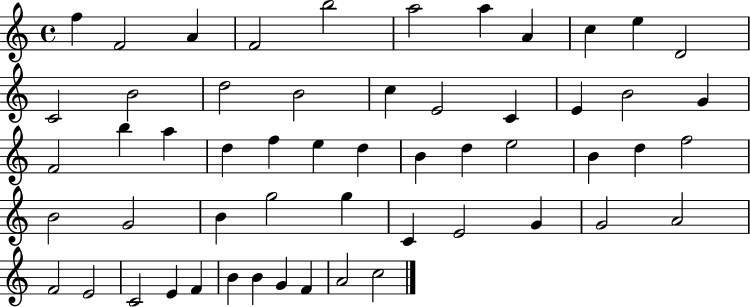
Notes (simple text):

F5/q F4/h A4/q F4/h B5/h A5/h A5/q A4/q C5/q E5/q D4/h C4/h B4/h D5/h B4/h C5/q E4/h C4/q E4/q B4/h G4/q F4/h B5/q A5/q D5/q F5/q E5/q D5/q B4/q D5/q E5/h B4/q D5/q F5/h B4/h G4/h B4/q G5/h G5/q C4/q E4/h G4/q G4/h A4/h F4/h E4/h C4/h E4/q F4/q B4/q B4/q G4/q F4/q A4/h C5/h